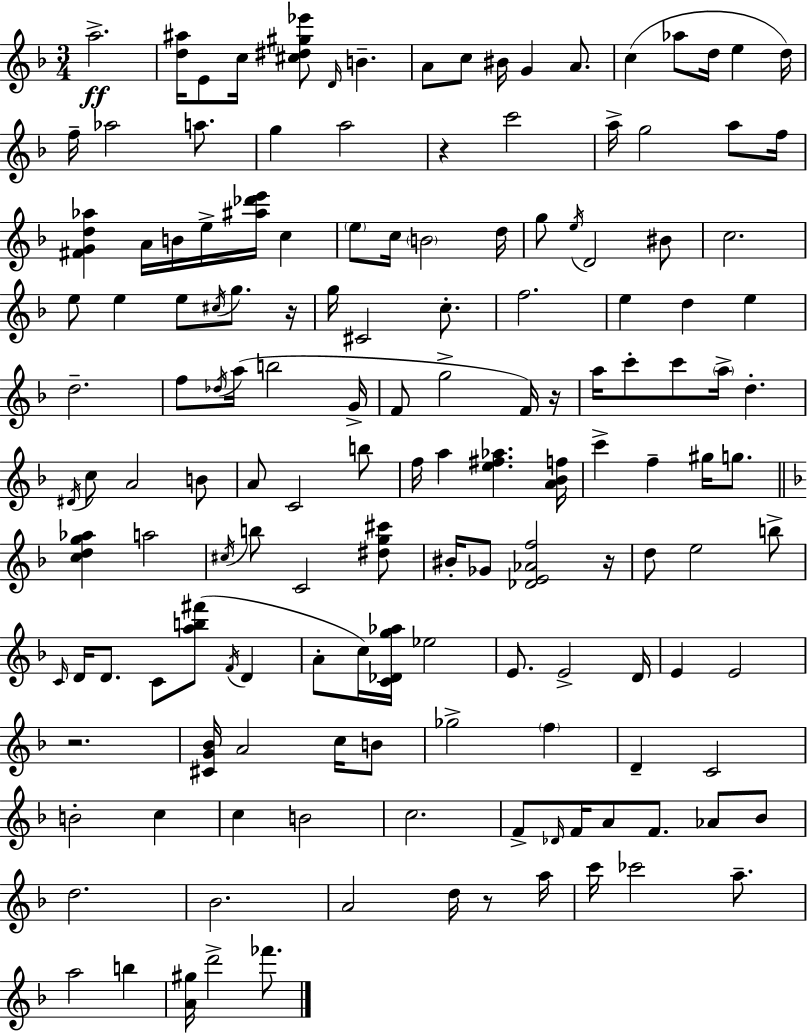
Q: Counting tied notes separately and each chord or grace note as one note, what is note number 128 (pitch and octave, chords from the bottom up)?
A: A4